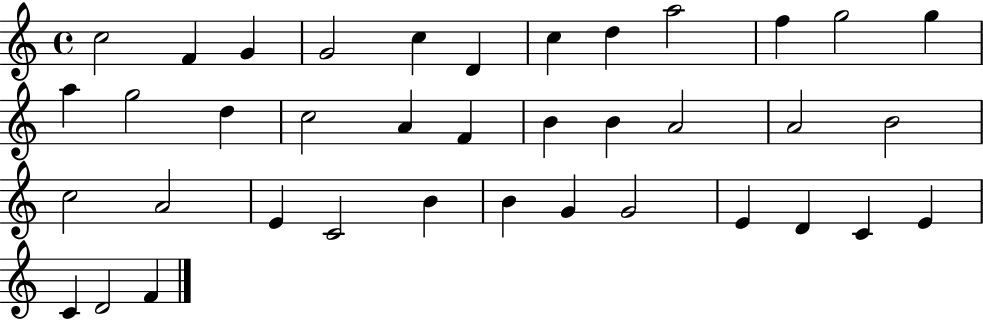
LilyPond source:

{
  \clef treble
  \time 4/4
  \defaultTimeSignature
  \key c \major
  c''2 f'4 g'4 | g'2 c''4 d'4 | c''4 d''4 a''2 | f''4 g''2 g''4 | \break a''4 g''2 d''4 | c''2 a'4 f'4 | b'4 b'4 a'2 | a'2 b'2 | \break c''2 a'2 | e'4 c'2 b'4 | b'4 g'4 g'2 | e'4 d'4 c'4 e'4 | \break c'4 d'2 f'4 | \bar "|."
}